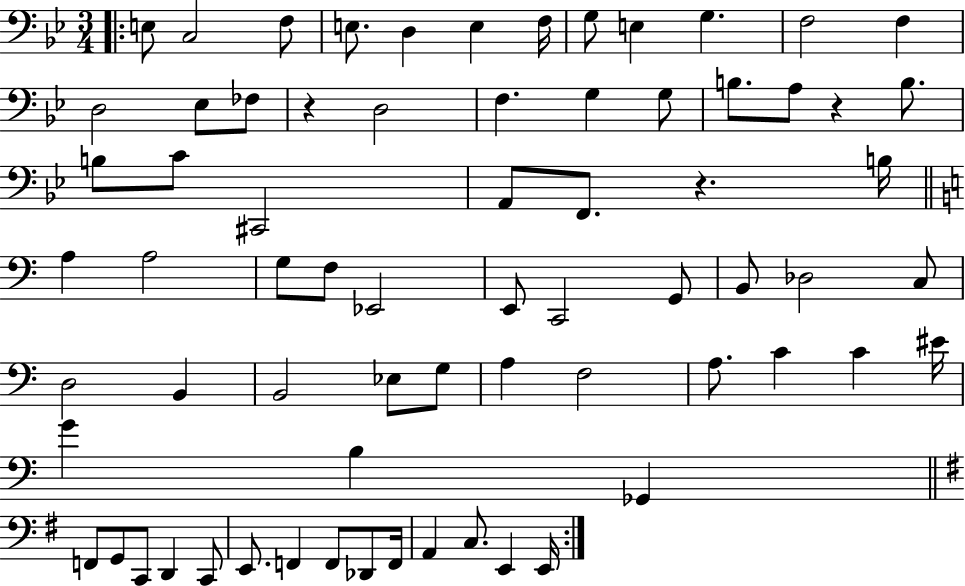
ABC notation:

X:1
T:
M:3/4
L:1/8
K:Bb clef=bass
|: =E, C,4 F, | =E,3/2 D,2 =E,2 F,/2 | G, =E,2 G,3 | F,4 F,2 |
D,4 E, _F, | z2 D,4 | F,3 G,2 G, | =B,3/2 A, z2 =B,3/2 |
=B, C ^C,,4 | A,, F,,3/2 z3 =B,/2 ||
K:Am clef=bass
A,2 A,4 | G, F, _E,,4 | E,, C,,4 G,, | B,, _D,4 C, |
D,4 B,,2 | B,,4 _E, G, | A,2 F,4 | A,3/2 C2 C2 ^E/2 |
G2 B,2 _G,,2 ||
K:G clef=bass
=F,, G,, C,, D,,2 C,, | E,,3/2 =F,,2 =F,, _D,, =F,,/2 | A,,2 C,3/2 E,,2 E,,/2 :|